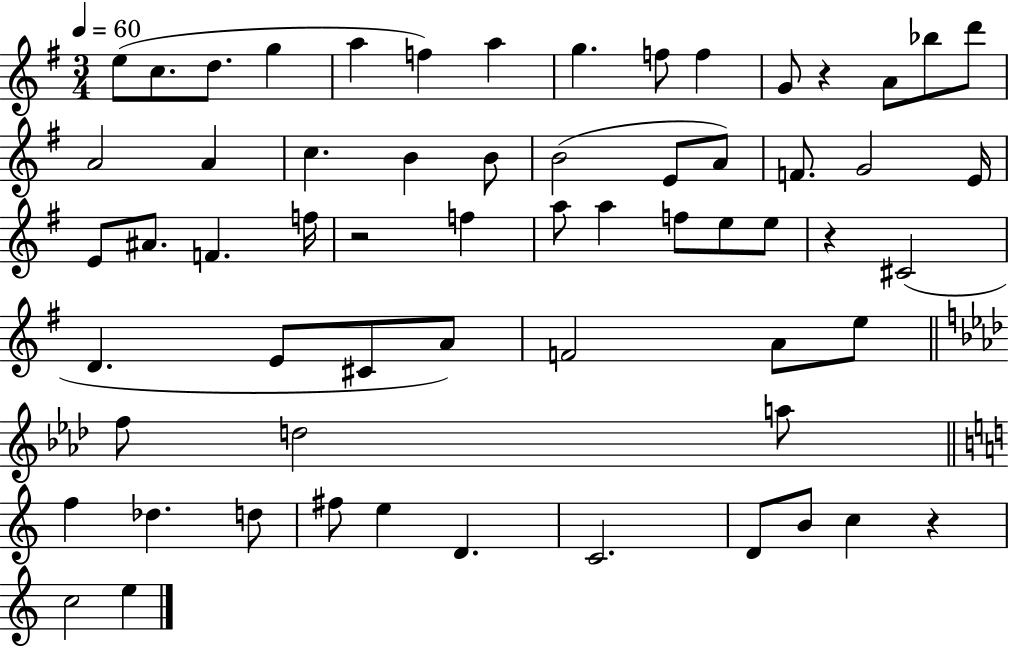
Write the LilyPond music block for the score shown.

{
  \clef treble
  \numericTimeSignature
  \time 3/4
  \key g \major
  \tempo 4 = 60
  e''8( c''8. d''8. g''4 | a''4 f''4) a''4 | g''4. f''8 f''4 | g'8 r4 a'8 bes''8 d'''8 | \break a'2 a'4 | c''4. b'4 b'8 | b'2( e'8 a'8) | f'8. g'2 e'16 | \break e'8 ais'8. f'4. f''16 | r2 f''4 | a''8 a''4 f''8 e''8 e''8 | r4 cis'2( | \break d'4. e'8 cis'8 a'8) | f'2 a'8 e''8 | \bar "||" \break \key f \minor f''8 d''2 a''8 | \bar "||" \break \key c \major f''4 des''4. d''8 | fis''8 e''4 d'4. | c'2. | d'8 b'8 c''4 r4 | \break c''2 e''4 | \bar "|."
}